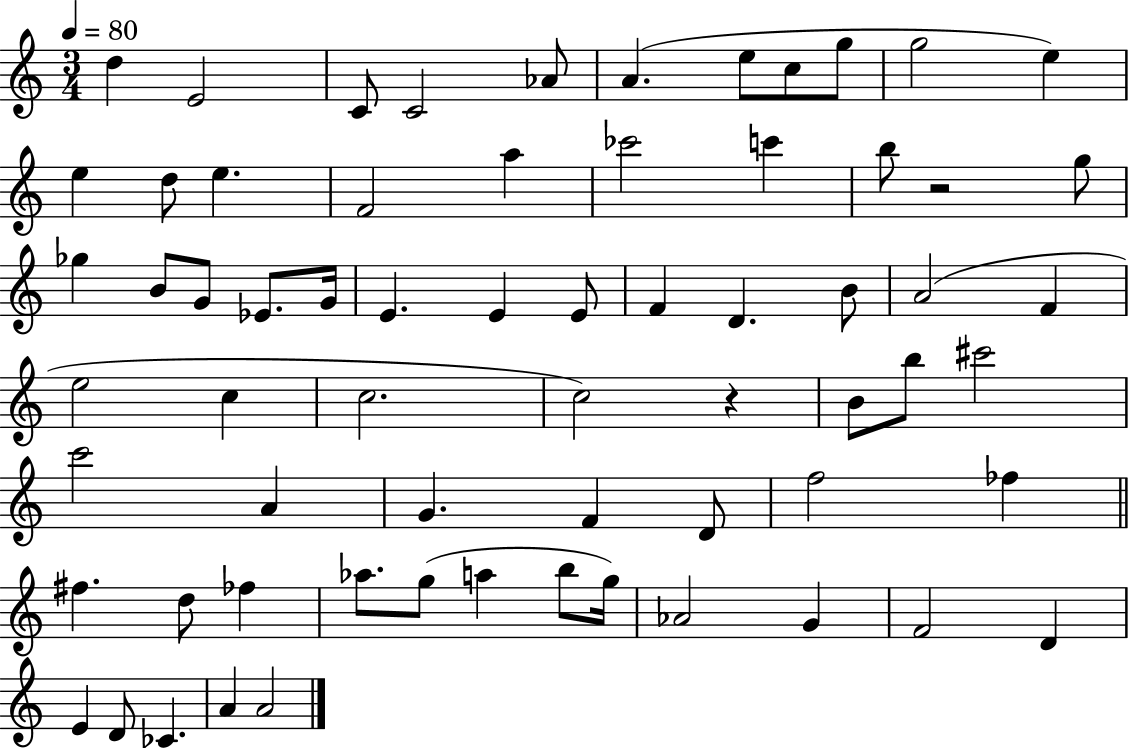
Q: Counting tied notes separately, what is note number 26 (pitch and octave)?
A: E4